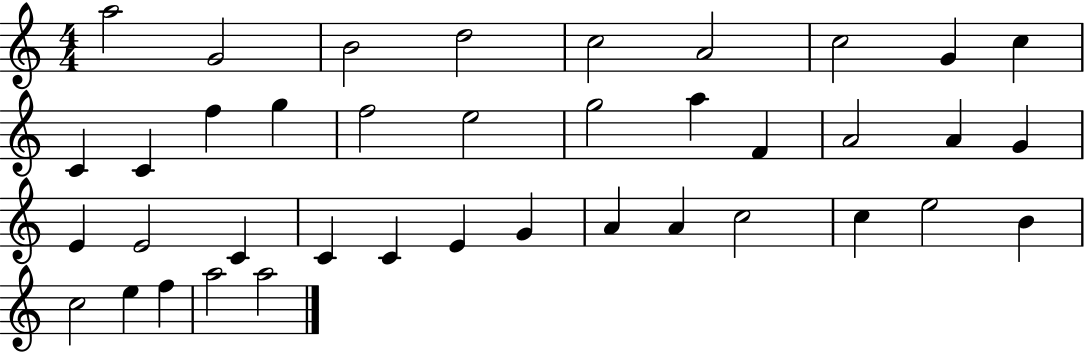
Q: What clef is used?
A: treble